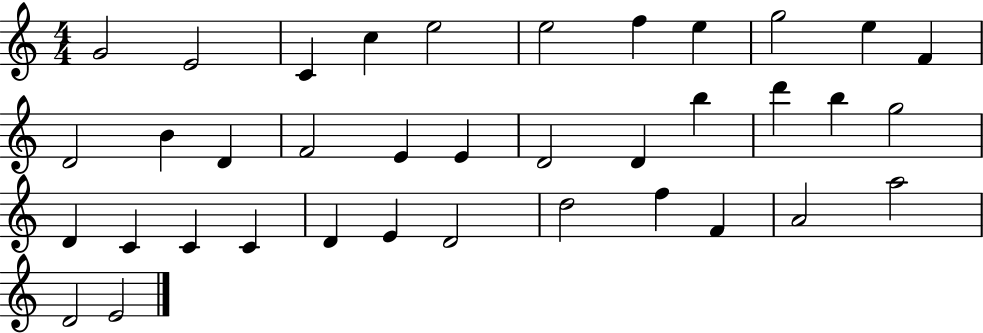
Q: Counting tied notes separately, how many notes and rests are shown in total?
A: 37